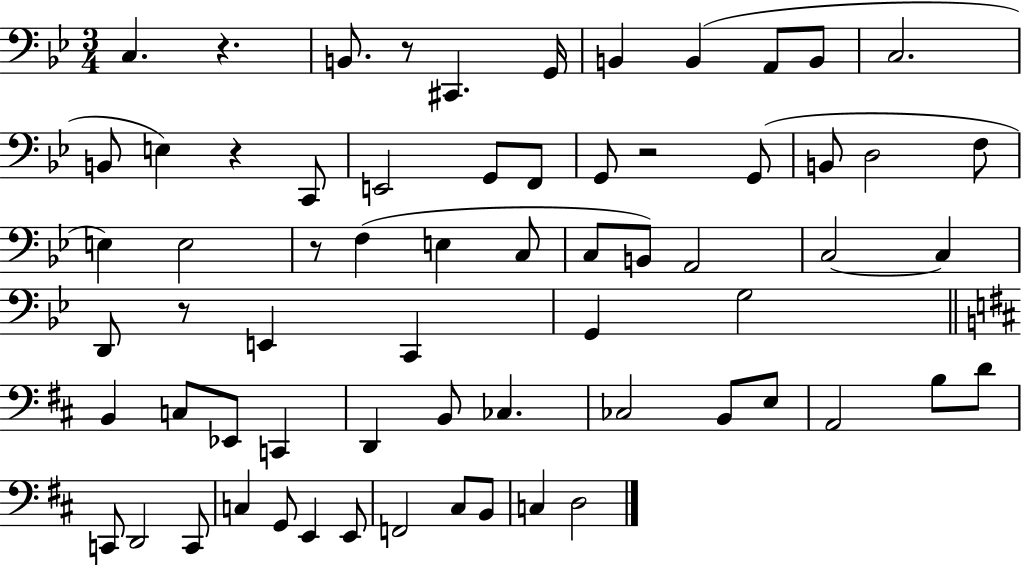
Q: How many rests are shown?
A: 6